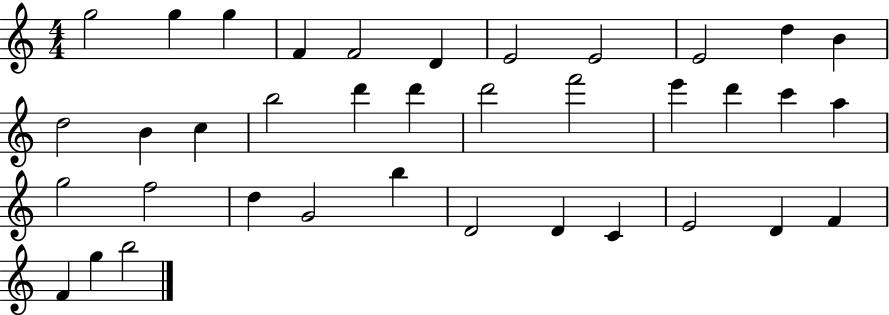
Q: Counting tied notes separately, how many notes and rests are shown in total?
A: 37